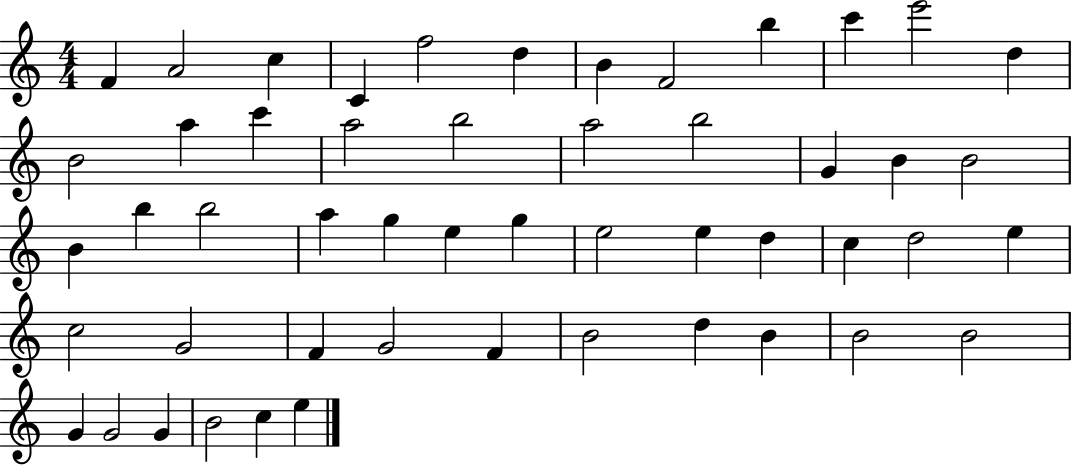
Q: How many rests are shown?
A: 0